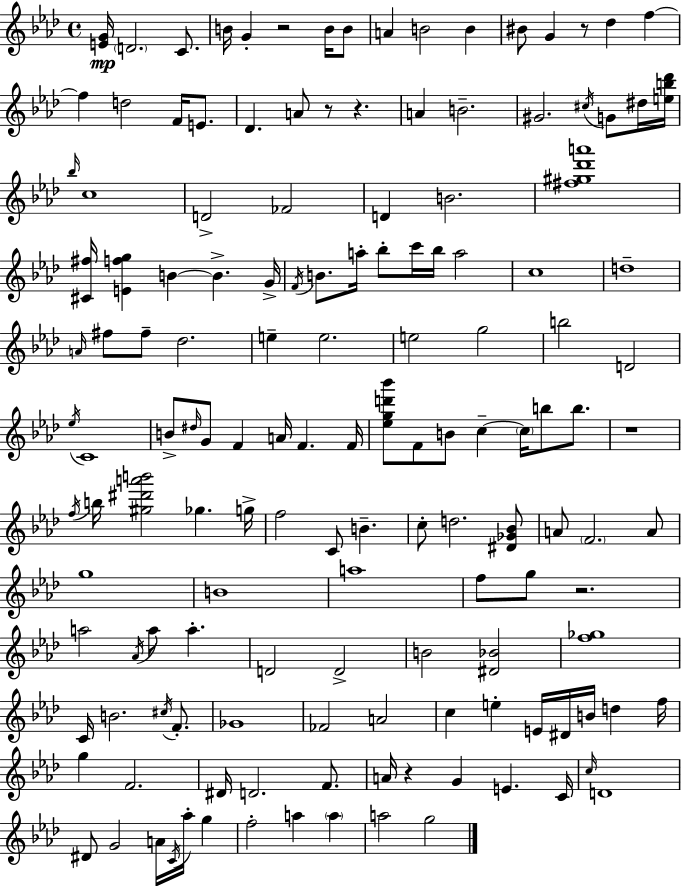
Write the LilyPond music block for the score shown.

{
  \clef treble
  \time 4/4
  \defaultTimeSignature
  \key f \minor
  <e' g'>16\mp \parenthesize d'2. c'8. | b'16 g'4-. r2 b'16 b'8 | a'4 b'2 b'4 | bis'8 g'4 r8 des''4 f''4~ | \break f''4 d''2 f'16 e'8. | des'4. a'8 r8 r4. | a'4 b'2.-- | gis'2. \acciaccatura { cis''16 } g'8 dis''16 <e'' b'' des'''>16 | \break \grace { bes''16 } c''1 | d'2-> fes'2 | d'4 b'2. | <fis'' gis'' des''' a'''>1 | \break <cis' fis''>16 <e' f'' g''>4 b'4~ b'4.-> g'16-> | \acciaccatura { f'16 } b'8. a''16-. bes''8-. c'''16 bes''16 a''2 | c''1 | d''1-- | \break \grace { a'16 } fis''8 fis''8-- des''2. | e''4-- e''2. | e''2 g''2 | b''2 d'2 | \break \acciaccatura { ees''16 } c'1 | b'8-> \grace { dis''16 } g'8 f'4 a'16 f'4. f'16 | <ees'' g'' d''' bes'''>8 f'8 b'8 c''4--~ \parenthesize c''16 b''8 b''8. | r1 | \break \acciaccatura { f''16 } b''16 <gis'' dis''' a''' b'''>2 ges''4. g''16-> | f''2 c'8 b'4.-- | c''8-. d''2. <dis' ges' bes'>8 | a'8 \parenthesize f'2. a'8 | \break g''1 | b'1 | a''1 | f''8 g''8 r2. | \break a''2 \acciaccatura { aes'16 } a''8 a''4.-. | d'2 d'2-> | b'2 <dis' bes'>2 | <f'' ges''>1 | \break c'16 b'2. \acciaccatura { cis''16 } f'8.-. | ges'1 | fes'2 a'2 | c''4 e''4-. e'16 dis'16 b'16 d''4 f''16 | \break g''4 f'2. | dis'16 d'2. f'8. | a'16 r4 g'4 e'4. c'16 | \grace { c''16 } d'1 | \break dis'8 g'2 a'16 \acciaccatura { c'16 } aes''16-. g''4 | f''2-. a''4 \parenthesize a''4 | a''2 g''2 | \bar "|."
}